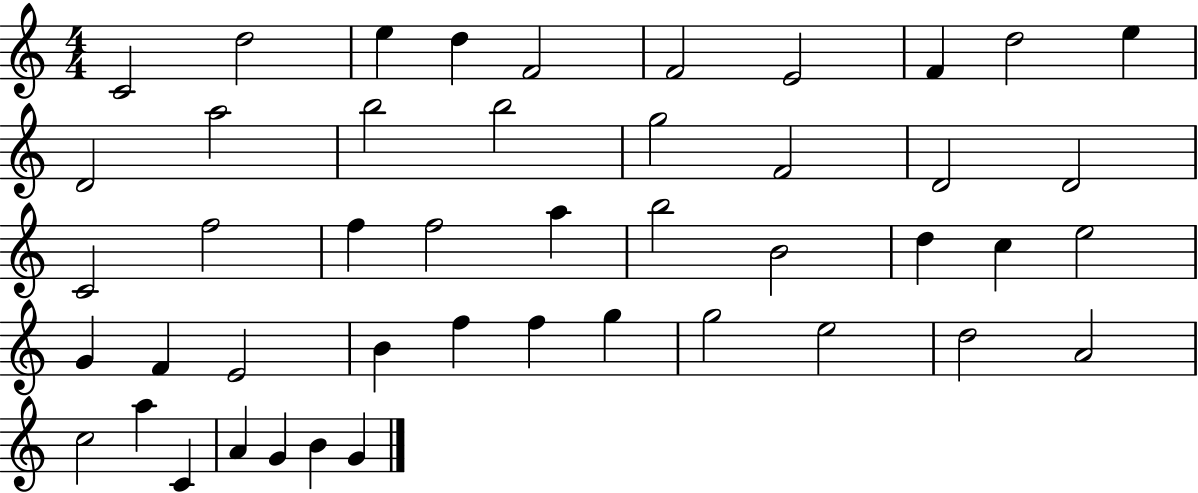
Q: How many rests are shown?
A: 0